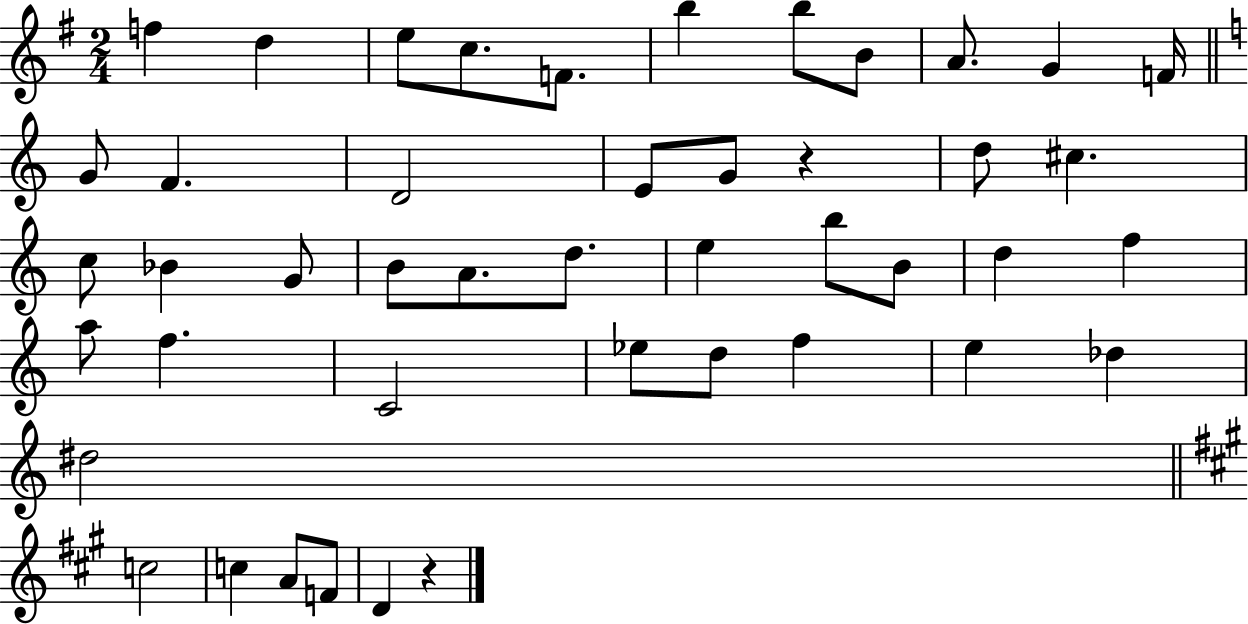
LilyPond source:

{
  \clef treble
  \numericTimeSignature
  \time 2/4
  \key g \major
  f''4 d''4 | e''8 c''8. f'8. | b''4 b''8 b'8 | a'8. g'4 f'16 | \break \bar "||" \break \key c \major g'8 f'4. | d'2 | e'8 g'8 r4 | d''8 cis''4. | \break c''8 bes'4 g'8 | b'8 a'8. d''8. | e''4 b''8 b'8 | d''4 f''4 | \break a''8 f''4. | c'2 | ees''8 d''8 f''4 | e''4 des''4 | \break dis''2 | \bar "||" \break \key a \major c''2 | c''4 a'8 f'8 | d'4 r4 | \bar "|."
}